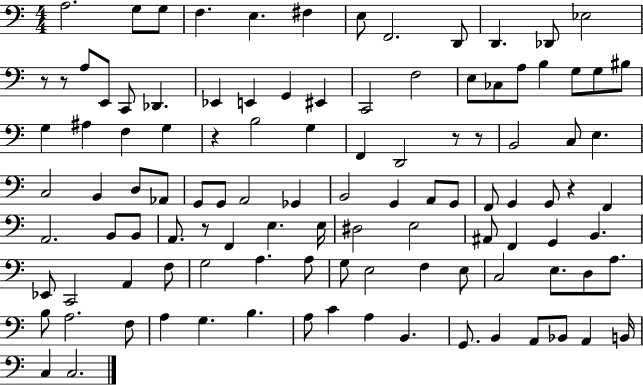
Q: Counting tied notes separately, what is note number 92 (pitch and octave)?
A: C4